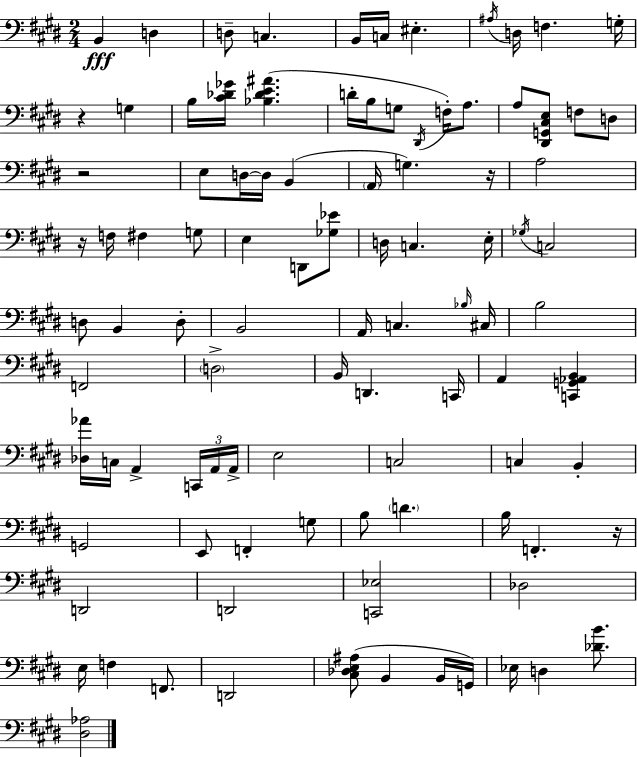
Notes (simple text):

B2/q D3/q D3/e C3/q. B2/s C3/s E#3/q. {A#3/s} D3/s F3/q. G3/s R/q G3/q B3/s [C#4,Db4,Gb4]/s [Bb3,Db4,E4,A#4]/q. D4/s B3/s G3/e {D#2/s} F3/s A3/e. A3/e [D#2,G2,C#3,E3]/e F3/e D3/e R/h E3/e D3/s D3/s B2/q A2/s G3/q. R/s A3/h R/s F3/s F#3/q G3/e E3/q D2/e [Gb3,Eb4]/e D3/s C3/q. E3/s {Gb3/s} C3/h D3/e B2/q D3/e B2/h A2/s C3/q. {Bb3/s} C#3/s B3/h F2/h D3/h B2/s D2/q. C2/s A2/q [C2,G2,Ab2,B2]/q [Db3,Ab4]/s C3/s A2/q 3(C2/s A2/s A2/s) E3/h C3/h C3/q B2/q G2/h E2/e F2/q G3/e B3/e D4/q. B3/s F2/q. R/s D2/h D2/h [C2,Eb3]/h Db3/h E3/s F3/q F2/e. D2/h [C#3,Db3,E3,A#3]/e B2/q B2/s G2/s Eb3/s D3/q [Db4,B4]/e. [D#3,Ab3]/h